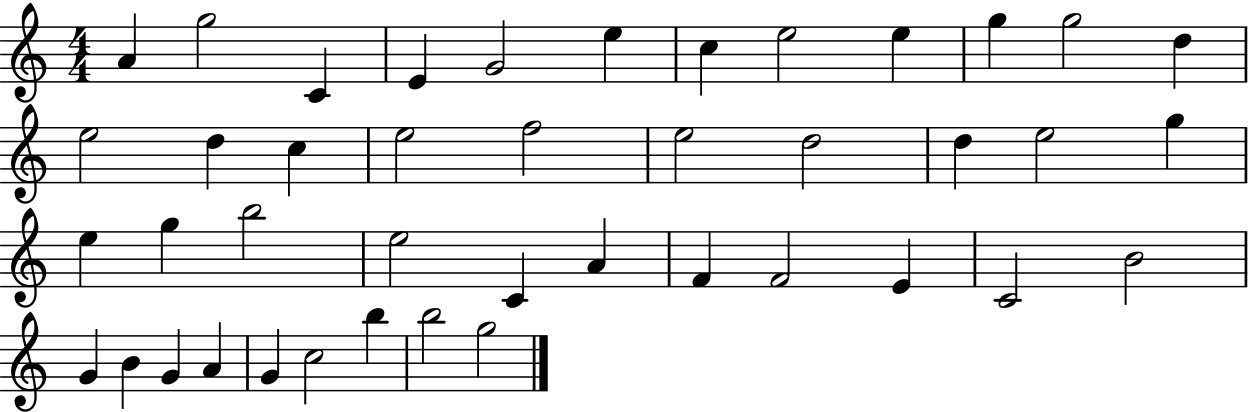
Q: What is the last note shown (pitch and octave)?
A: G5